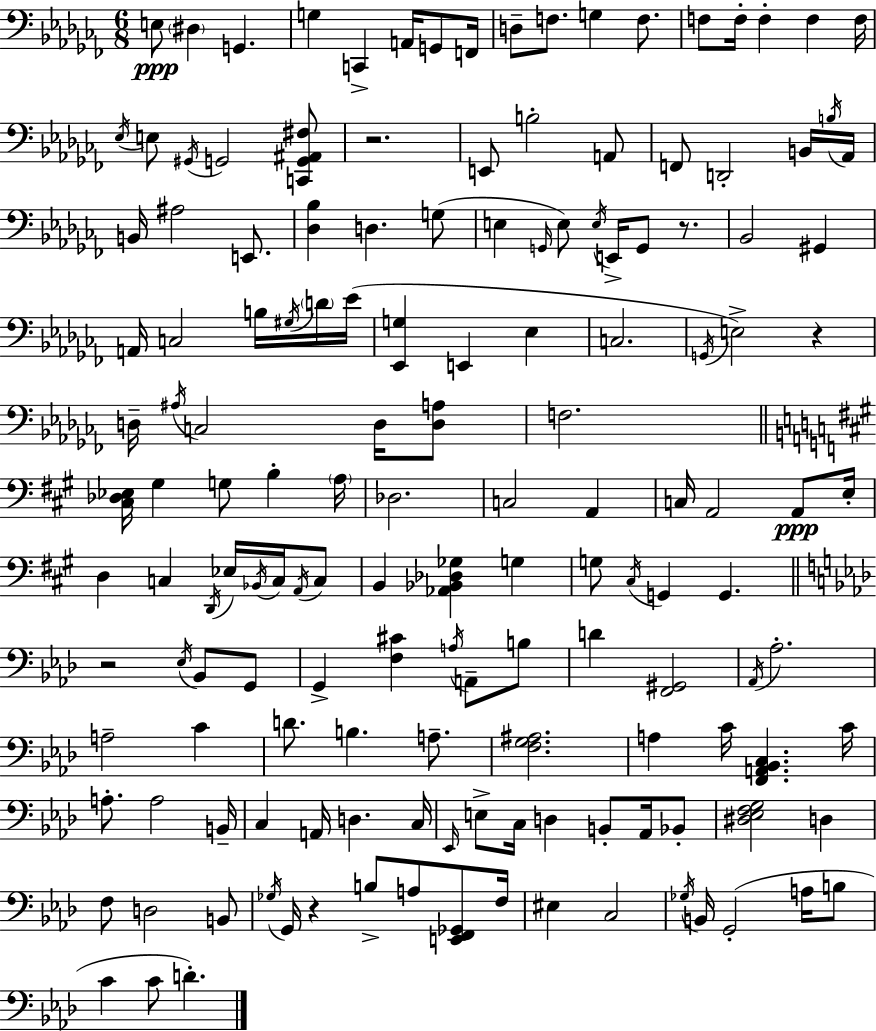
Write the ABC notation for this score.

X:1
T:
M:6/8
L:1/8
K:Abm clef=bass
!ppp!=E, ^D,2 =G,,3 | =G,2 !accent!=C,,2 =A,,/2 =G,, =F,,/2 | !tenuto!=D, =F,3/2 =G,2 =F,3/2 | =F, .=F,/2 .=F,2 =F,2 =F,/2 |
{/E,/2} =E, {/^G,,/2} =G,,4 [=C,,=G,,^A,,^F,] | z6 | =E,, .=B,4 =A,, | =F,, .=D,,4 =B,,/2 {/=B,/2} A,,/2 |
=B,,/2 ^A,4 =E,,3/2 | [D,B,]2 =D,3 (=G, | =E,2 {=G,,/2} =E,) {/=E,/2} !accent!=E,,/2 =G,, z3/2 | B,,4 ^G,,2 |
=A,,/2 =C,4 =B,/2 {/^G,/2} =D/2 (E/2 | [E,,=G,]2 =E,,2 _E,2 | =C,6 | {/=G,,/2} !accent!=E,4) z2 |
!tenuto!=D,/2 {/^A,/2} =C,4 =D,/2 [=D,=A,] | =F,6 ||
K:A clef=bass
[C,_D,_E,]/2 G,2 =G, .B,2 A,/2 | _D,6 | =C,4 A,,2 | =C,/2 A,,4 !ppp!A,, .E,/2 |
D,2 =C,2 {/D,,/2} _E,/2 {/_B,,/2} =C,/2 {/A,,/2} =C, | B,,2 [_A,,_B,,_D,_G,]2 =G,2 | =G, {/C,/2} =G,,2 =G,,3 ||
K:Fm clef=bass
z4 {/E,/2} B,, G,, | !accent!G,,2 [F,^C]2 {/=A,/2} !tenuto!=A,, =B, | =D2 [F,,^G,,]4 | {/A,,/2} .A,6 |
!tenuto!=A,4 C2 | =D3/2 =B,3 !tenuto!=A,3/2 | [F,G,^A,]6 | =A,2 C/2 [F,,=A,,B,,C,]3 C/2 |
.=A,3/2 =A,4 !tenuto!=B,,/2 | C,2 =A,,/2 =D,3 C,/2 | {E,,/2} !accent!=E, C,/2 =D,2 .=B,, A,,/2 ._B,, | [^D,E,F,G,]4 =D,2 |
F, =D,4 =B,, | {/_G,/2} =G,,/2 z2 !accent!=B, =A, [=E,,F,,_G,,] F,/2 | ^E,2 C,4 | {/_G,/2} =B,,/2 (.=G,,4 =A,/2 =B, |
C2 C .=D3) |]